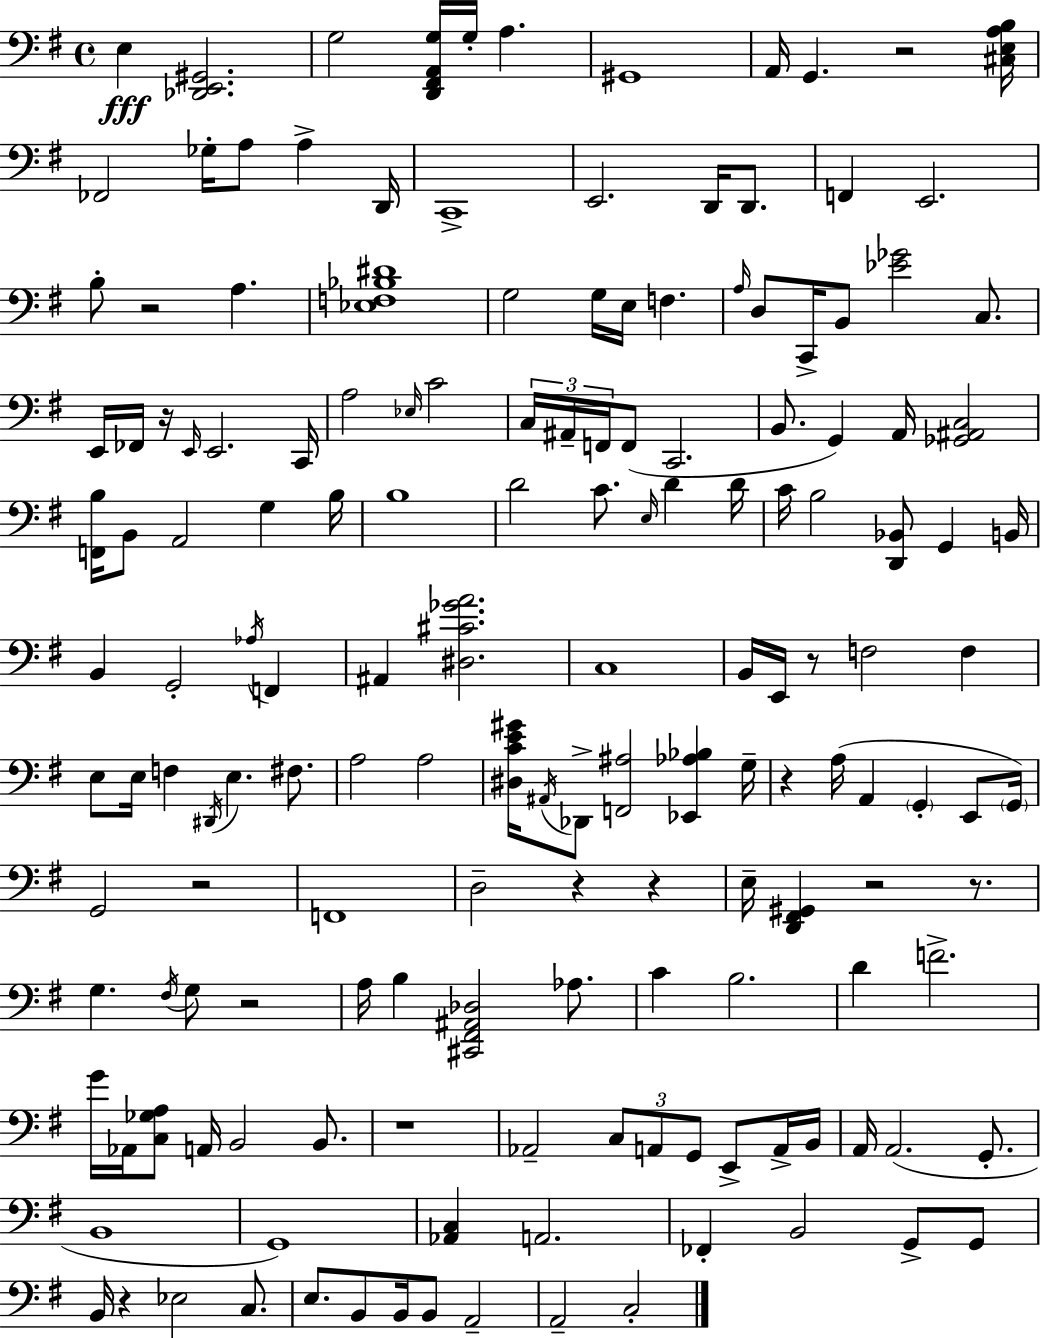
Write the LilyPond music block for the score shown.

{
  \clef bass
  \time 4/4
  \defaultTimeSignature
  \key e \minor
  e4\fff <des, e, gis,>2. | g2 <d, fis, a, g>16 g16-. a4. | gis,1 | a,16 g,4. r2 <cis e a b>16 | \break fes,2 ges16-. a8 a4-> d,16 | c,1-> | e,2. d,16 d,8. | f,4 e,2. | \break b8-. r2 a4. | <ees f bes dis'>1 | g2 g16 e16 f4. | \grace { a16 } d8 c,16-> b,8 <ees' ges'>2 c8. | \break e,16 fes,16 r16 \grace { e,16 } e,2. c,16 | a2 \grace { ees16 } c'2 | \tuplet 3/2 { c16 ais,16-- f,16 } f,8( c,2. | b,8. g,4) a,16 <ges, ais, c>2 | \break <f, b>16 b,8 a,2 g4 b16 | b1 | d'2 c'8. \grace { e16 } d'4 d'16 | c'16 b2 <d, bes,>8 g,4 b,16 | \break b,4 g,2-. \acciaccatura { aes16 } f,4 | ais,4 <dis cis' ges' a'>2. | c1 | b,16 e,16 r8 f2 f4 | \break e8 e16 f4 \acciaccatura { dis,16 } e4. fis8. | a2 a2 | <dis c' e' gis'>16 \acciaccatura { ais,16 } des,8-> <f, ais>2 <ees, aes bes>4 g16-- | r4 a16( a,4 \parenthesize g,4-. e,8 \parenthesize g,16) | \break g,2 r2 | f,1 | d2-- r4 r4 | e16-- <d, fis, gis,>4 r2 r8. | \break g4. \acciaccatura { fis16 } g8 r2 | a16 b4 <cis, fis, ais, des>2 aes8. | c'4 b2. | d'4 f'2.-> | \break g'16 aes,16 <c ges a>8 a,16 b,2 b,8. | r1 | aes,2-- \tuplet 3/2 { c8 a,8 g,8 } e,8-> a,16-> b,16 | a,16 a,2.( g,8.-. | \break b,1 | g,1) | <aes, c>4 a,2. | fes,4-. b,2 g,8-> g,8 | \break b,16 r4 ees2 c8. | e8. b,8 b,16 b,8 a,2-- | a,2-- c2-. | \bar "|."
}